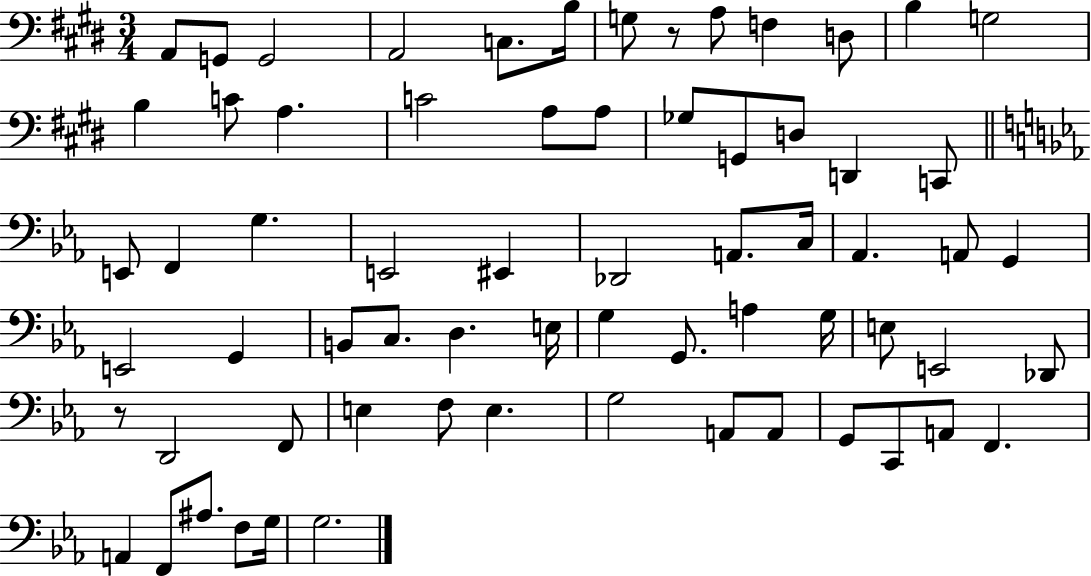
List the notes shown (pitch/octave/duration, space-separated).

A2/e G2/e G2/h A2/h C3/e. B3/s G3/e R/e A3/e F3/q D3/e B3/q G3/h B3/q C4/e A3/q. C4/h A3/e A3/e Gb3/e G2/e D3/e D2/q C2/e E2/e F2/q G3/q. E2/h E#2/q Db2/h A2/e. C3/s Ab2/q. A2/e G2/q E2/h G2/q B2/e C3/e. D3/q. E3/s G3/q G2/e. A3/q G3/s E3/e E2/h Db2/e R/e D2/h F2/e E3/q F3/e E3/q. G3/h A2/e A2/e G2/e C2/e A2/e F2/q. A2/q F2/e A#3/e. F3/e G3/s G3/h.